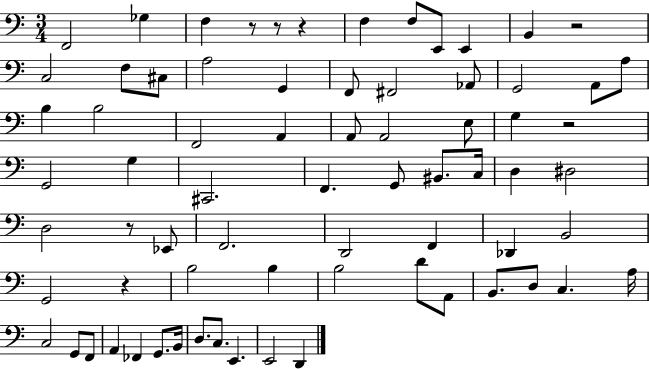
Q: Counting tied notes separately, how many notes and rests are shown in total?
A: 72